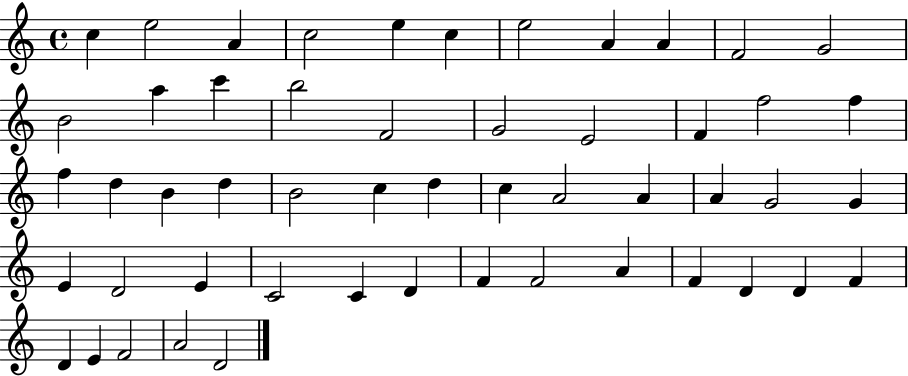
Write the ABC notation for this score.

X:1
T:
M:C
L:1/8
K:C
c2 e4 A2 | c4 e2 c2 | e4 A2 A2 | F4 G4 |
B4 a2 c'2 | b4 F4 | G4 E4 | F2 f4 f2 |
f2 d2 B2 d2 | B4 c2 d2 | c2 A4 A2 | A2 G4 G2 |
E2 D4 E2 | C4 C2 D2 | F2 F4 A2 | F2 D2 D2 F2 |
D2 E2 F4 | A4 D4 |]